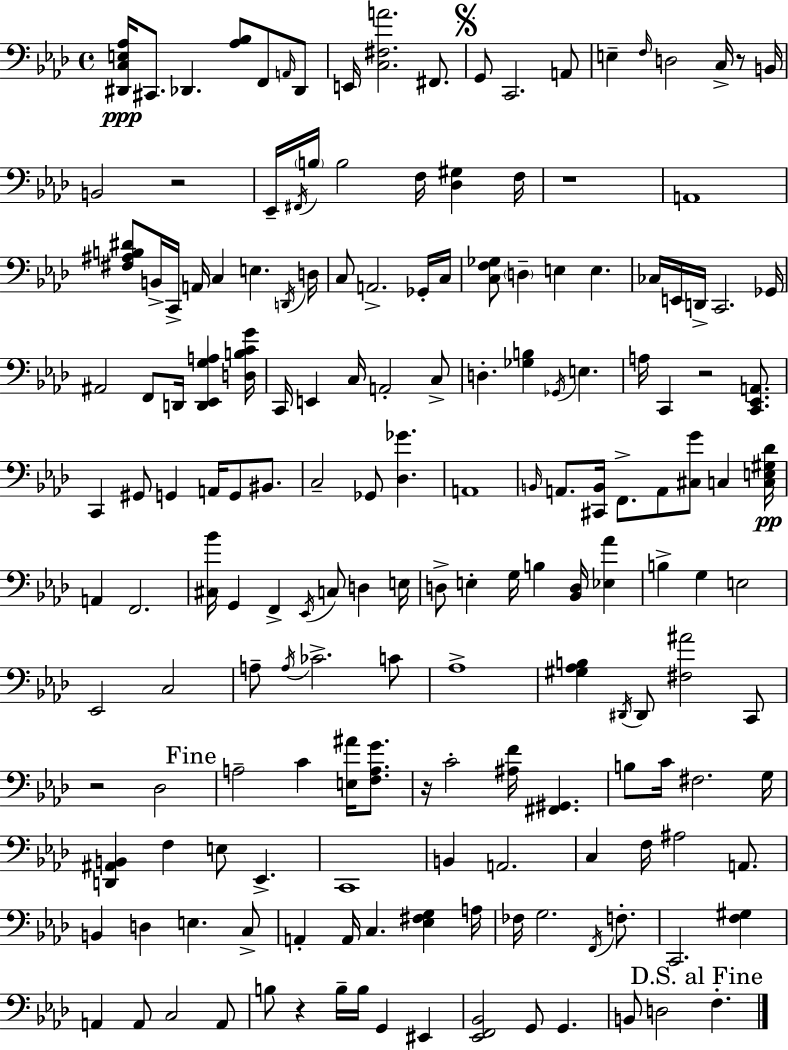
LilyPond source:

{
  \clef bass
  \time 4/4
  \defaultTimeSignature
  \key aes \major
  <dis, c e aes>16\ppp cis,8. des,4. <aes bes>8 f,8 \grace { a,16 } des,8 | e,16 <c fis a'>2. fis,8. | \mark \markup { \musicglyph "scripts.segno" } g,8 c,2. a,8 | e4-- \grace { f16 } d2 c16-> r8 b,16 | \break b,2 r2 | ees,16-- \acciaccatura { fis,16 } \parenthesize b16 b2 f16 <des gis>4 f16 | r1 | a,1 | \break <fis ais b dis'>8 b,16-> c,16-> a,16 c4 e4. \acciaccatura { d,16 } d16 | c8 a,2.-> ges,16-. c16 | <c f ges>8 \parenthesize d4-- e4 e4. | ces16 e,16 d,16-> c,2. ges,16 | \break ais,2 f,8 d,16 <d, ees, g a>4 <d b c' g'>16 | c,16 e,4 c16 a,2-. c8-> | d4.-. <ges b>4 \acciaccatura { ges,16 } e4. | a16 c,4 r2 <c, ees, a,>8. | \break c,4 gis,8 g,4 a,16 g,8 bis,8. | c2-- ges,8 <des ges'>4. | a,1 | \grace { b,16 } a,8. <cis, b,>16 f,8.-> a,8 <cis g'>8 c4 <c e gis des'>16\pp | \break a,4 f,2. | <cis bes'>16 g,4 f,4-> \acciaccatura { ees,16 } c8 d4 e16 | d8-> e4-. g16 b4 <bes, d>16 <ees aes'>4 | b4-> g4 e2 | \break ees,2 c2 | a8-- \acciaccatura { a16 } ces'2.-> c'8 | aes1-> | <gis aes b>4 \acciaccatura { dis,16 } dis,8 <fis ais'>2 c,8 | \break r2 des2 | \once \override Score.RehearsalMark.break-visibility = #begin-of-line-invisible \once \override Score.RehearsalMark.self-alignment-X = #RIGHT \mark "Fine" a2-- c'4 <e ais'>16 <f a g'>8. | r16 c'2-. <ais f'>16 <fis, gis,>4. | b8 c'16 fis2. g16 | \break <d, ais, b,>4 f4 e8 ees,4.-> | c,1 | b,4 a,2. | c4 f16 ais2 a,8. | \break b,4 d4 e4. c8-> | a,4-. a,16 c4. <ees fis g>4 a16 | fes16 g2. \acciaccatura { f,16 } f8.-. | c,2. <f gis>4 | \break a,4 a,8 c2 a,8 | b8 r4 b16-- b16 g,4 eis,4 | <ees, f, bes,>2 g,8 g,4. | b,8 d2 f4.-. | \break \once \override Score.RehearsalMark.break-visibility = #begin-of-line-invisible \once \override Score.RehearsalMark.self-alignment-X = #RIGHT \mark "D.S. al Fine" \bar "|."
}